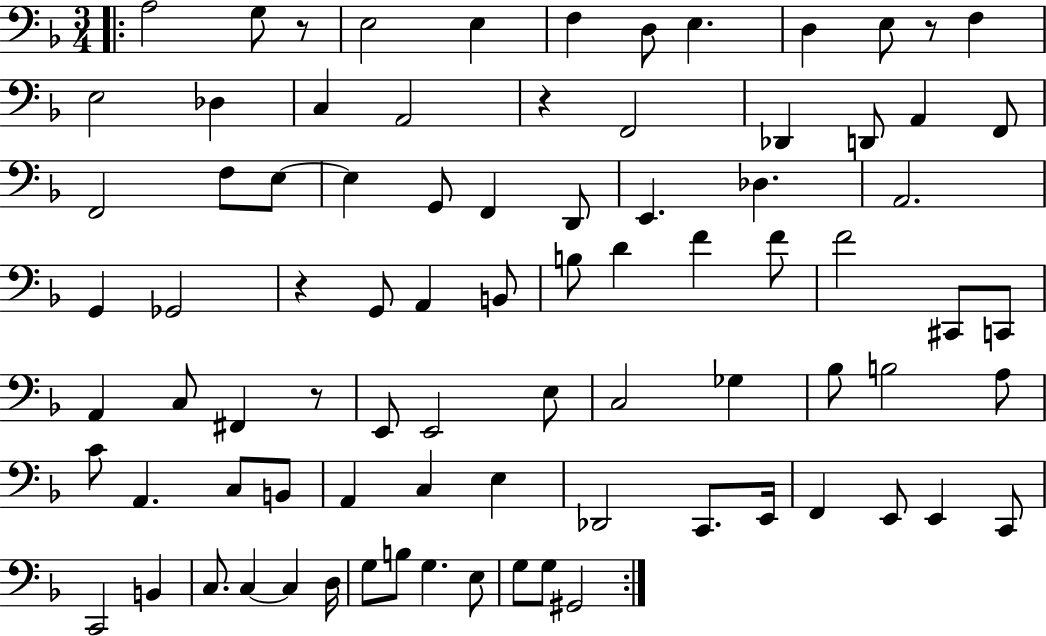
A3/h G3/e R/e E3/h E3/q F3/q D3/e E3/q. D3/q E3/e R/e F3/q E3/h Db3/q C3/q A2/h R/q F2/h Db2/q D2/e A2/q F2/e F2/h F3/e E3/e E3/q G2/e F2/q D2/e E2/q. Db3/q. A2/h. G2/q Gb2/h R/q G2/e A2/q B2/e B3/e D4/q F4/q F4/e F4/h C#2/e C2/e A2/q C3/e F#2/q R/e E2/e E2/h E3/e C3/h Gb3/q Bb3/e B3/h A3/e C4/e A2/q. C3/e B2/e A2/q C3/q E3/q Db2/h C2/e. E2/s F2/q E2/e E2/q C2/e C2/h B2/q C3/e. C3/q C3/q D3/s G3/e B3/e G3/q. E3/e G3/e G3/e G#2/h